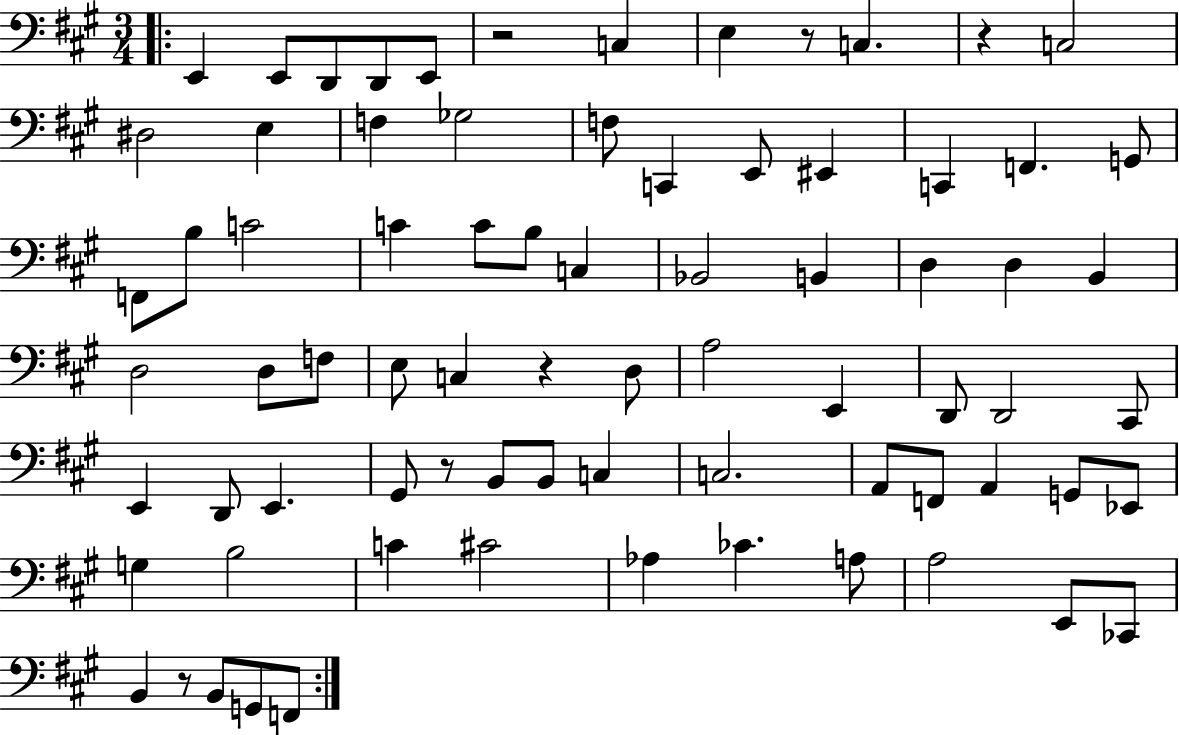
E2/q E2/e D2/e D2/e E2/e R/h C3/q E3/q R/e C3/q. R/q C3/h D#3/h E3/q F3/q Gb3/h F3/e C2/q E2/e E#2/q C2/q F2/q. G2/e F2/e B3/e C4/h C4/q C4/e B3/e C3/q Bb2/h B2/q D3/q D3/q B2/q D3/h D3/e F3/e E3/e C3/q R/q D3/e A3/h E2/q D2/e D2/h C#2/e E2/q D2/e E2/q. G#2/e R/e B2/e B2/e C3/q C3/h. A2/e F2/e A2/q G2/e Eb2/e G3/q B3/h C4/q C#4/h Ab3/q Cb4/q. A3/e A3/h E2/e Cb2/e B2/q R/e B2/e G2/e F2/e